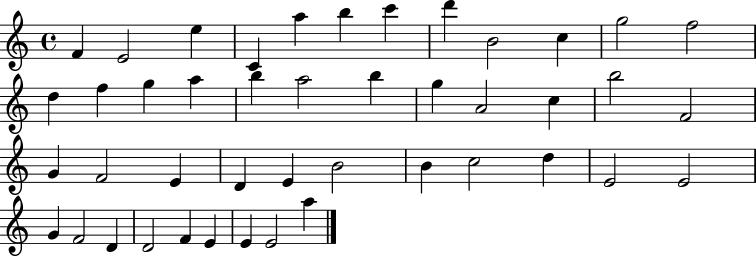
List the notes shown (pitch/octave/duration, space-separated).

F4/q E4/h E5/q C4/q A5/q B5/q C6/q D6/q B4/h C5/q G5/h F5/h D5/q F5/q G5/q A5/q B5/q A5/h B5/q G5/q A4/h C5/q B5/h F4/h G4/q F4/h E4/q D4/q E4/q B4/h B4/q C5/h D5/q E4/h E4/h G4/q F4/h D4/q D4/h F4/q E4/q E4/q E4/h A5/q